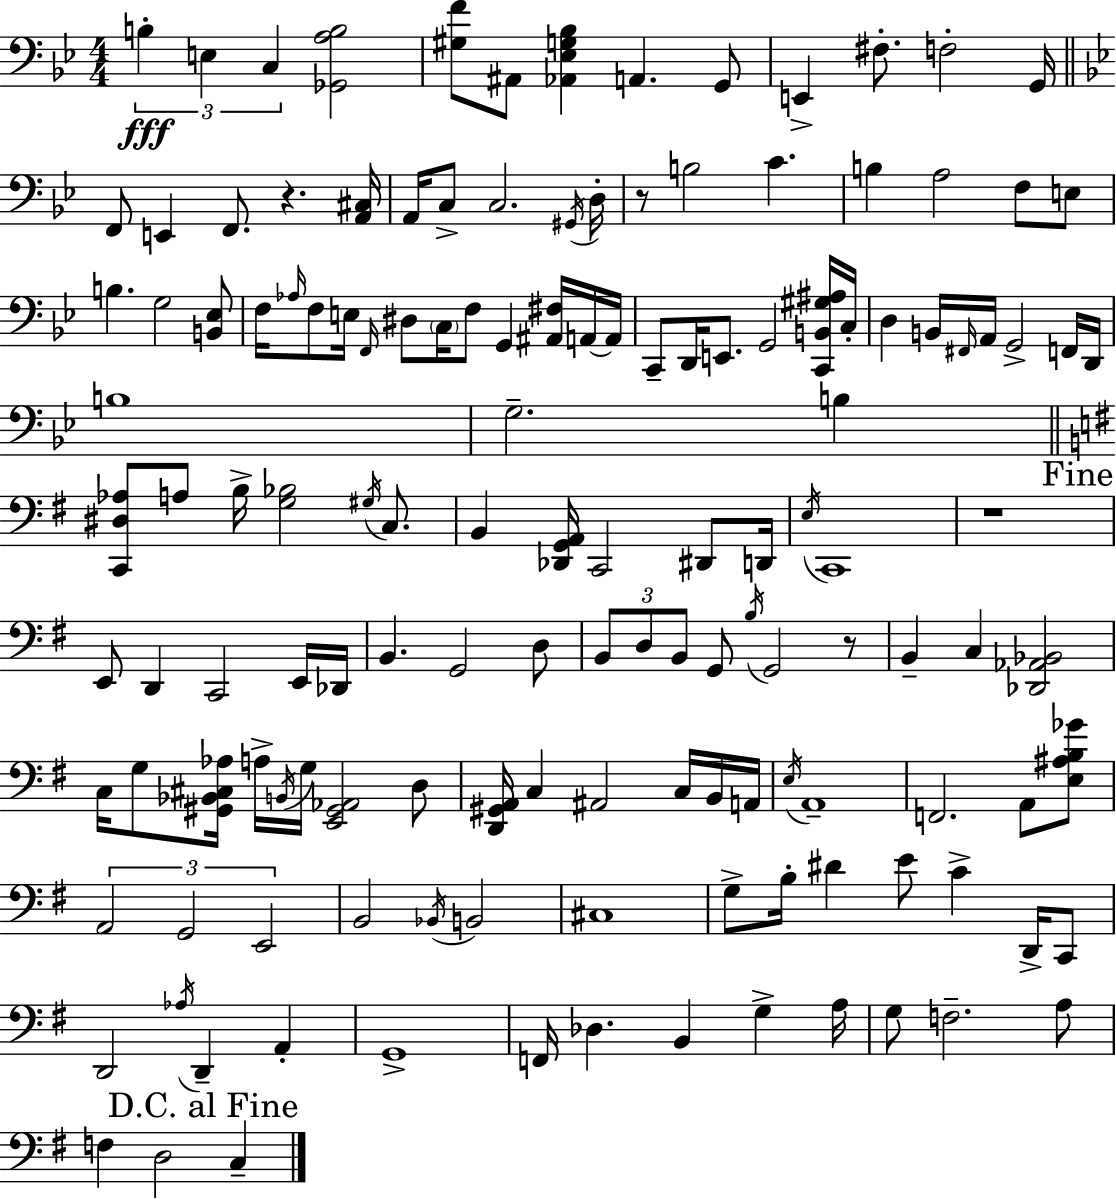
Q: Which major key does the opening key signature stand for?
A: Bb major